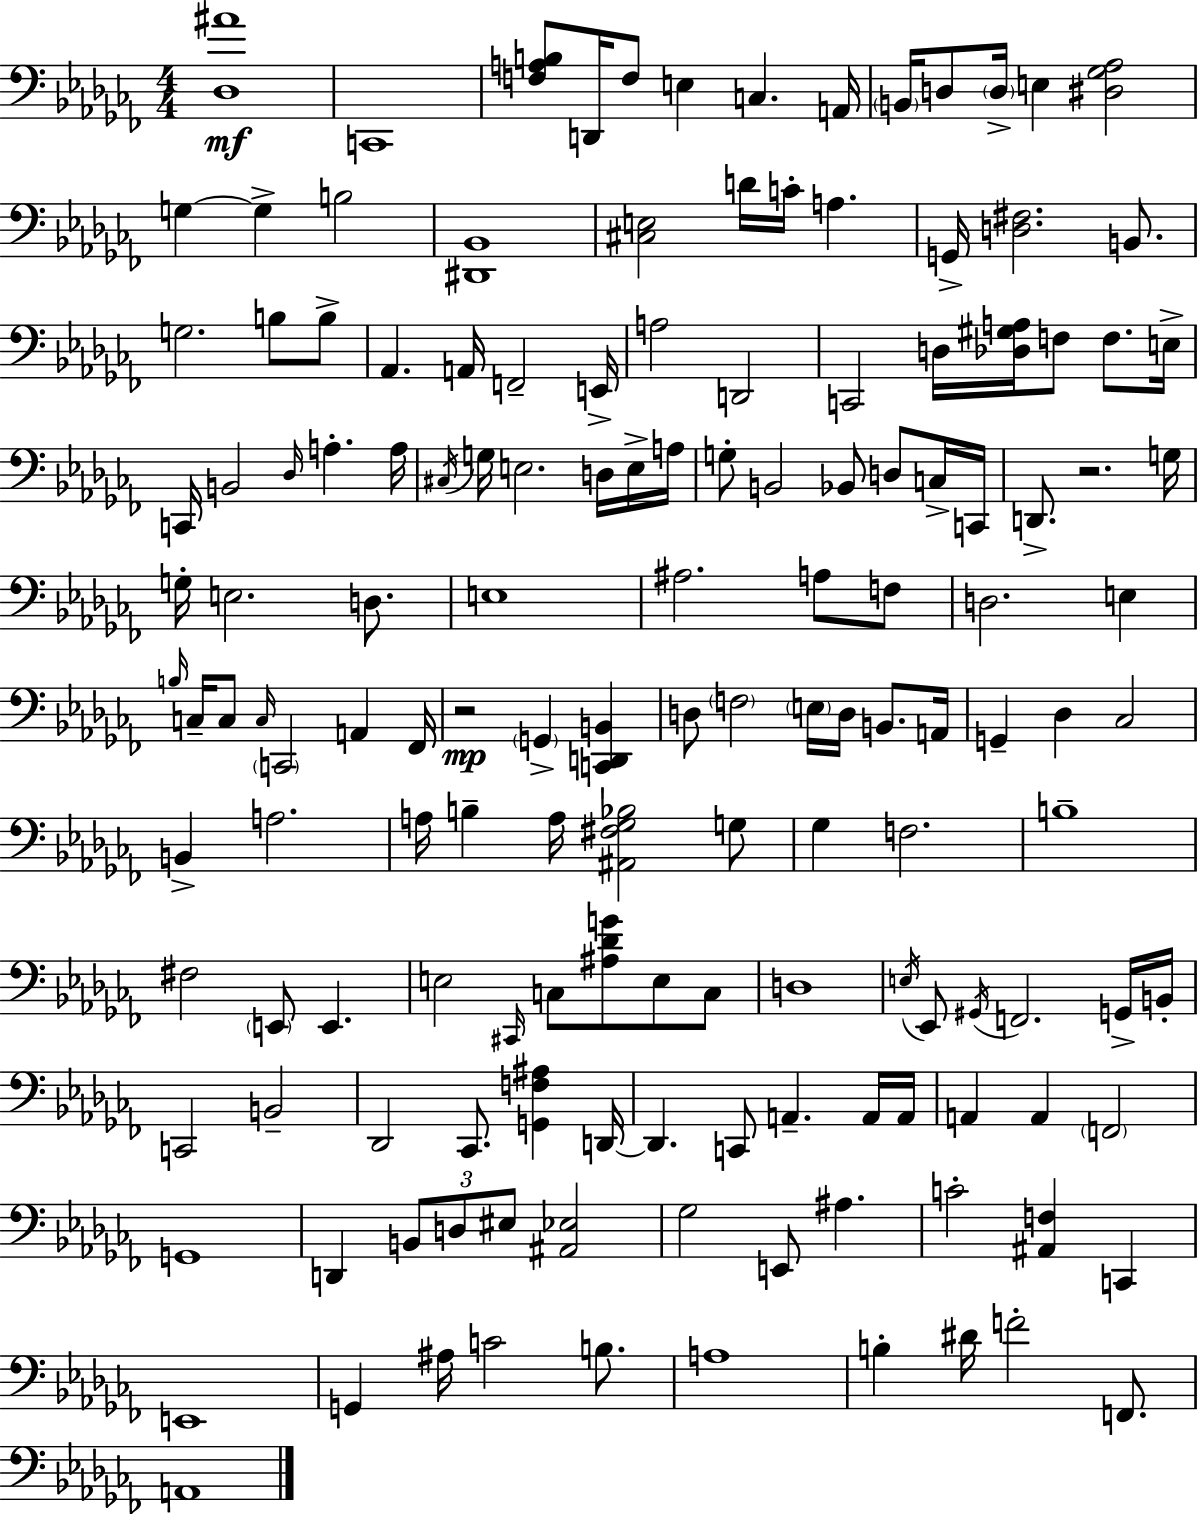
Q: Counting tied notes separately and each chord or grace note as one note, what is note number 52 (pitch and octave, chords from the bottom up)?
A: B2